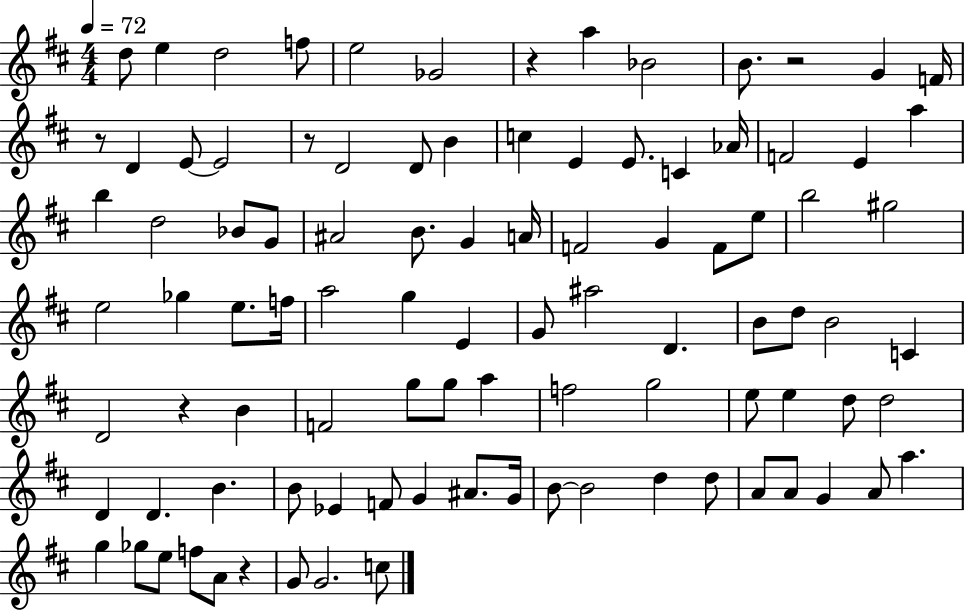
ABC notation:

X:1
T:
M:4/4
L:1/8
Q:1/4=72
K:D
d e2 d4 =f | e4 _G4 | z2 a2 _B4 | B3/2 z4 G2 =F/2 |
z D2 E- E4 | z D4 D B2 | =c2 E2 E3/2 =C2 _A/2 | =F4 E2 a2 |
b2 d4 _B G | ^A4 B3/2 G2 =A/2 | =F4 G2 =F e | b4 ^g4 |
e4 _g2 e3/2 =f/2 | a4 g2 E2 | G ^a4 D3 | B d B4 =C2 |
D4 z2 B2 | =F4 g g a2 | =f4 g4 | e e2 d d4 |
D2 D3 B3 | B _E2 =F G2 ^A3/2 G/2 | B- B4 d2 d | A A G2 A a3 |
g2 _g e =f A z2 | G G6 =c |]